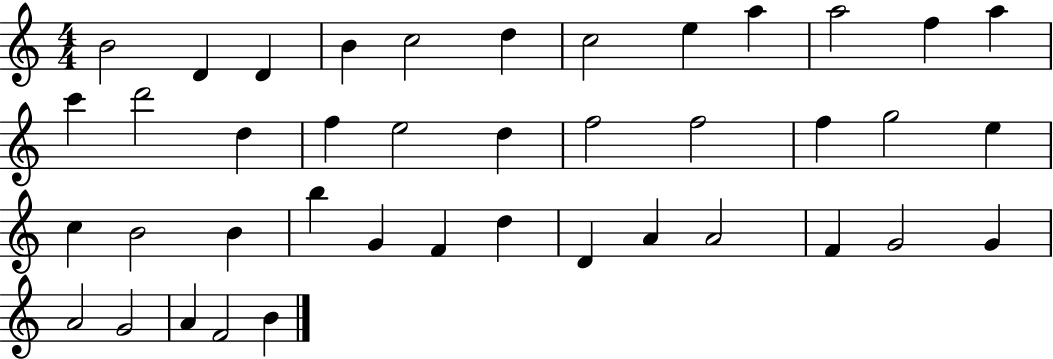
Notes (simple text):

B4/h D4/q D4/q B4/q C5/h D5/q C5/h E5/q A5/q A5/h F5/q A5/q C6/q D6/h D5/q F5/q E5/h D5/q F5/h F5/h F5/q G5/h E5/q C5/q B4/h B4/q B5/q G4/q F4/q D5/q D4/q A4/q A4/h F4/q G4/h G4/q A4/h G4/h A4/q F4/h B4/q